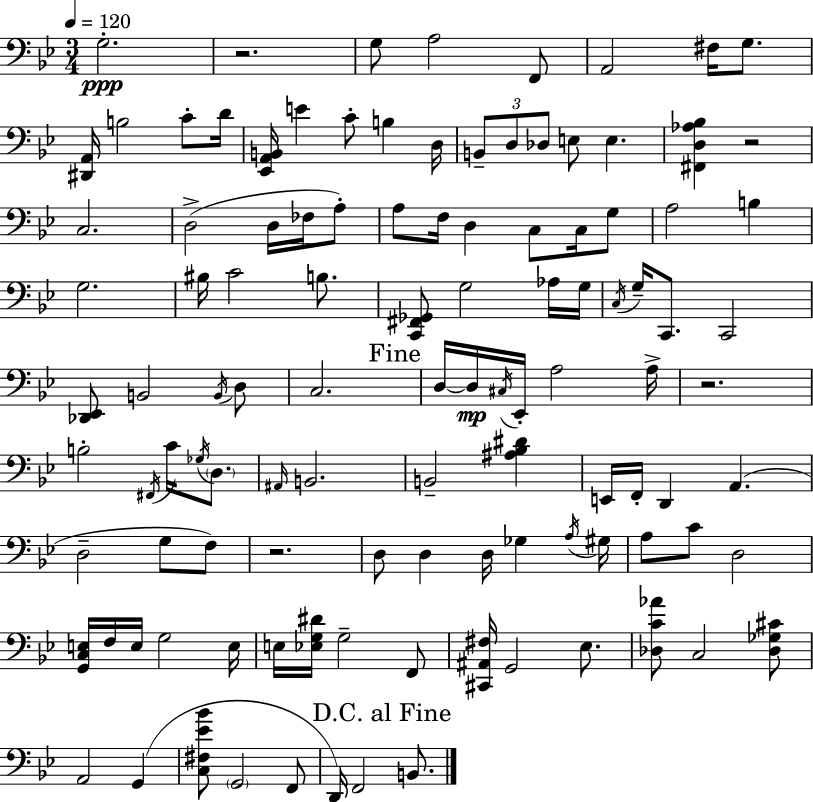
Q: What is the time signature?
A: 3/4